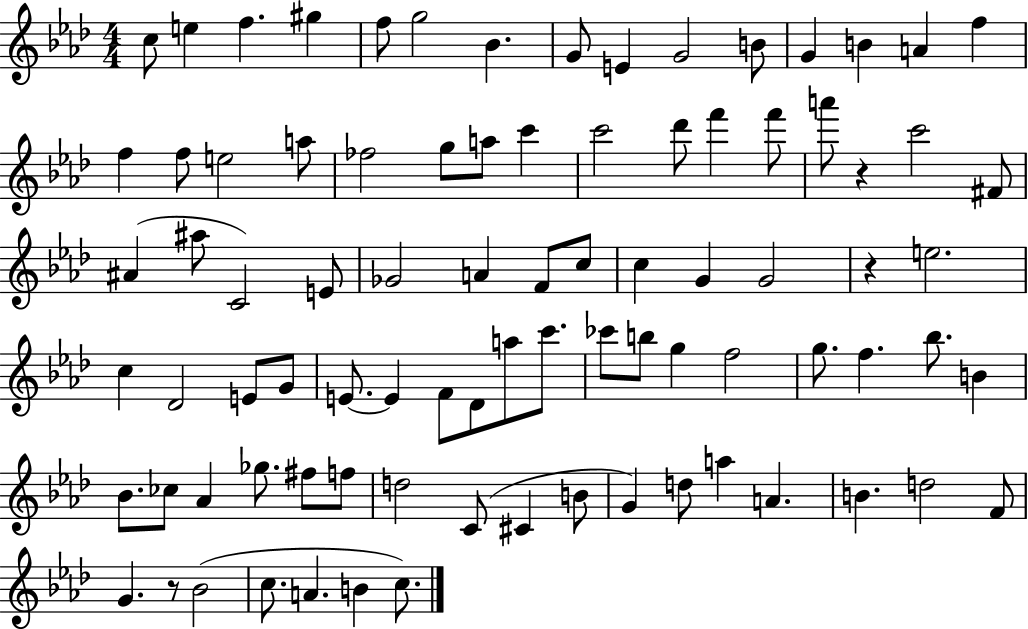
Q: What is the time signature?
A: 4/4